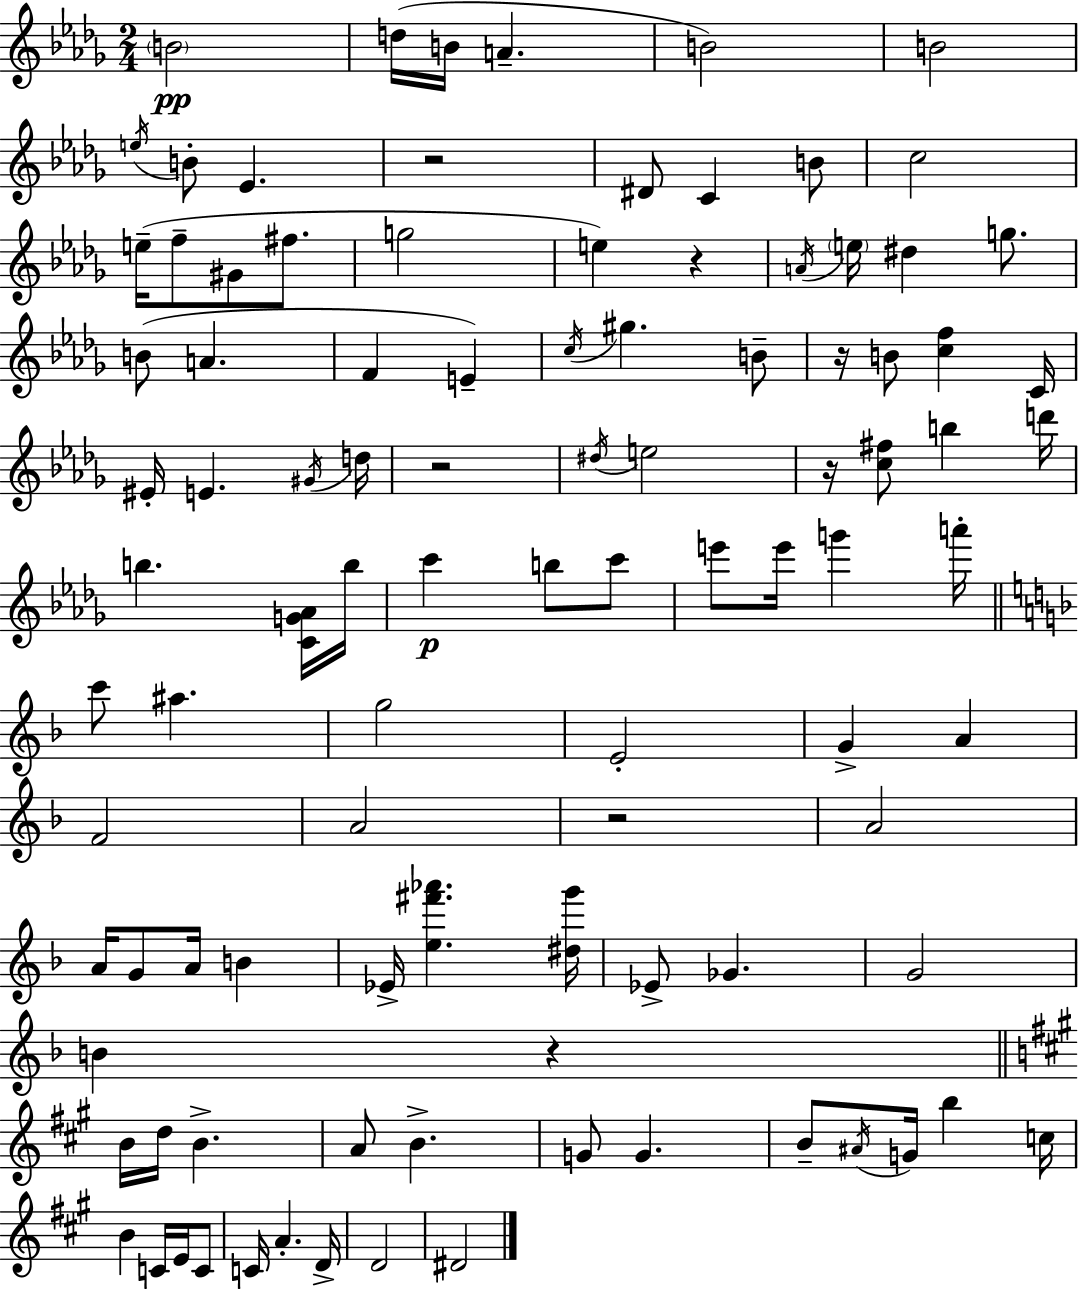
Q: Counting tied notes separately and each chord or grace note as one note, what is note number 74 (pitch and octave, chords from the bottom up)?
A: D5